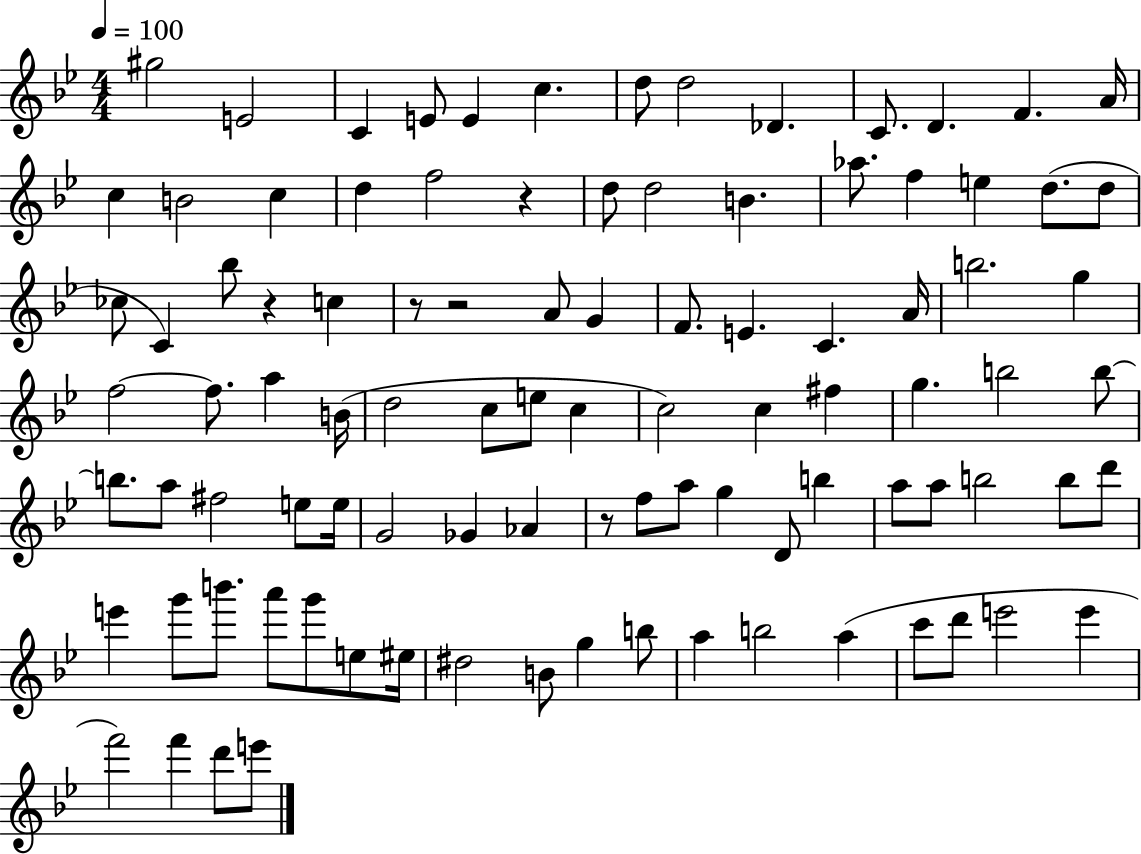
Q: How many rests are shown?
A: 5